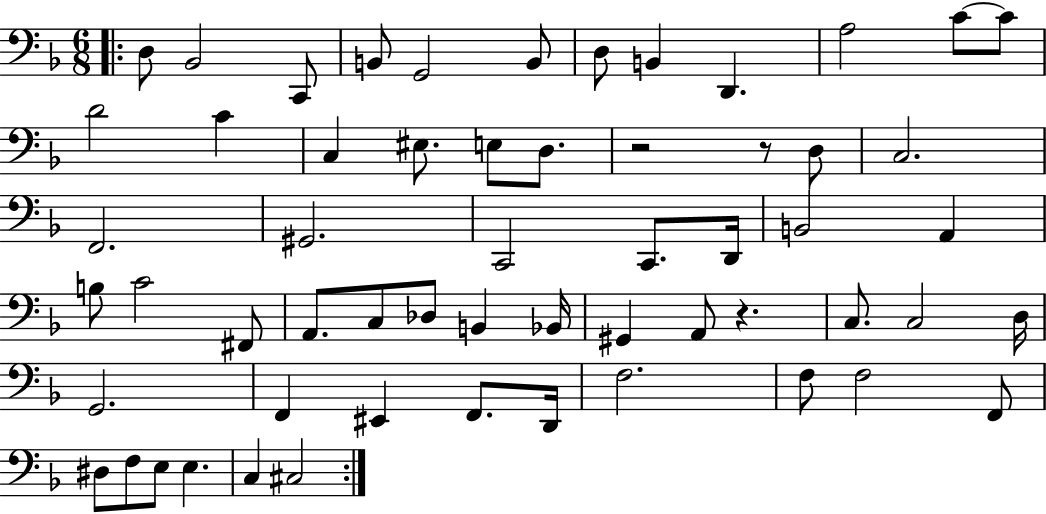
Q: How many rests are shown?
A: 3